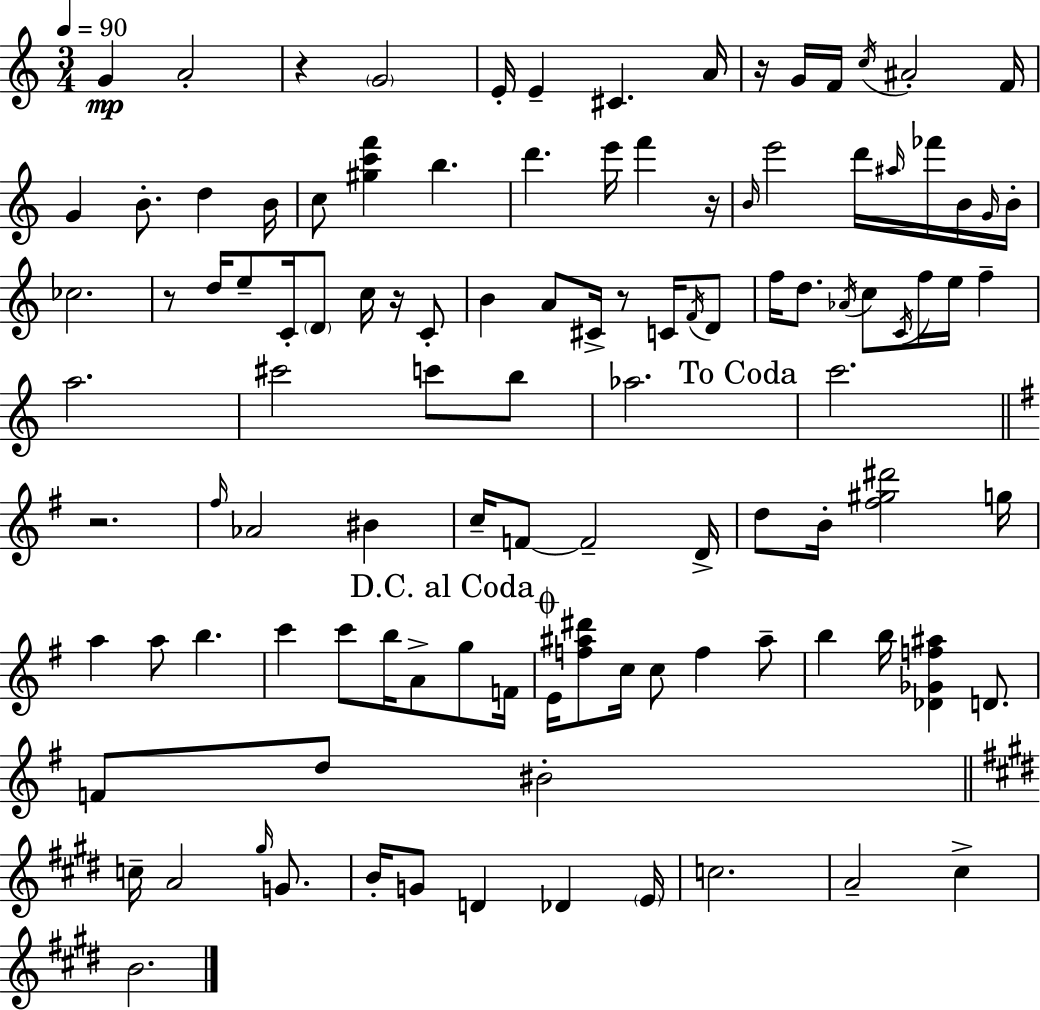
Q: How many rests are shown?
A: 7